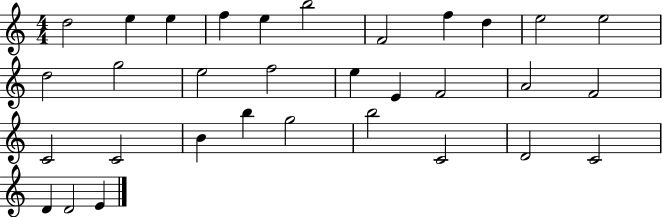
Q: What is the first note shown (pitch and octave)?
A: D5